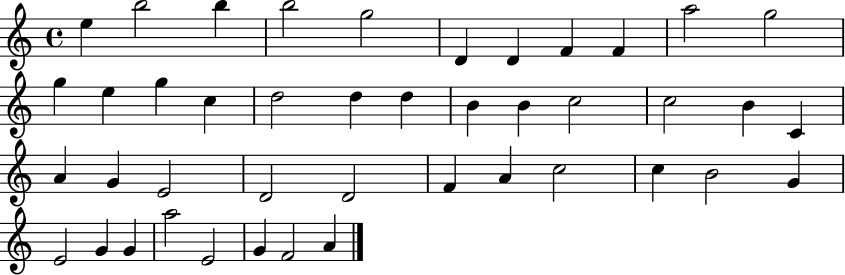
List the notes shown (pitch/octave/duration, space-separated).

E5/q B5/h B5/q B5/h G5/h D4/q D4/q F4/q F4/q A5/h G5/h G5/q E5/q G5/q C5/q D5/h D5/q D5/q B4/q B4/q C5/h C5/h B4/q C4/q A4/q G4/q E4/h D4/h D4/h F4/q A4/q C5/h C5/q B4/h G4/q E4/h G4/q G4/q A5/h E4/h G4/q F4/h A4/q